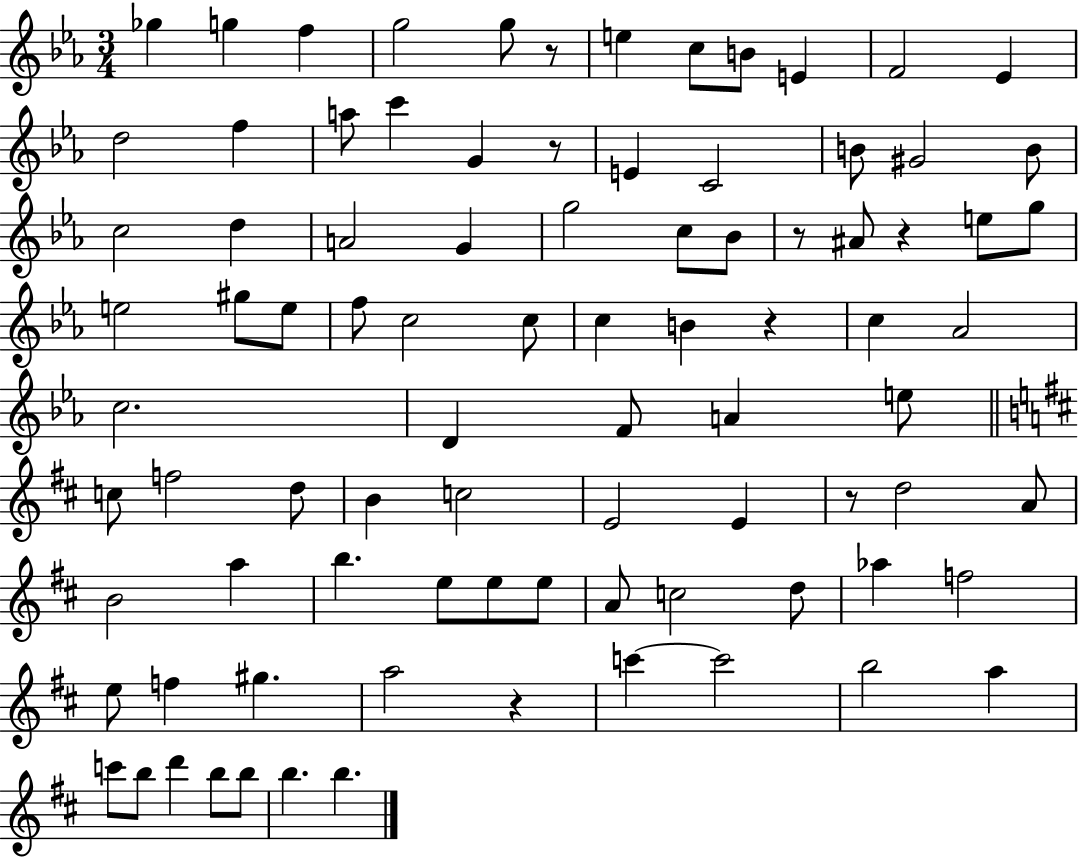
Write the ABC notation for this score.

X:1
T:
M:3/4
L:1/8
K:Eb
_g2 =g2 f2 | g4 g z | =e2 c =B =E2 | F4 E2 |
d4 f2 | =a c'2 G2 z | =E2 C4 | =B ^G4 =B |
c4 d2 | =A4 G2 | g4 c B | z ^A z2 =e g |
=e4 ^g =e | f c4 c | c2 =B2 z2 | c2 A4 |
c6 | D2 F =A2 =e ||
K:D
=c =f4 d | B2 =c4 | E4 E2 | z d4 A |
B4 a2 | b3 e e e | A =c4 d | _a2 =f4 |
e =f2 ^g3 | a4 z2 | =c'2- =c'4 | b4 a2 |
=c' b d'2 b b | b3 b3 |]